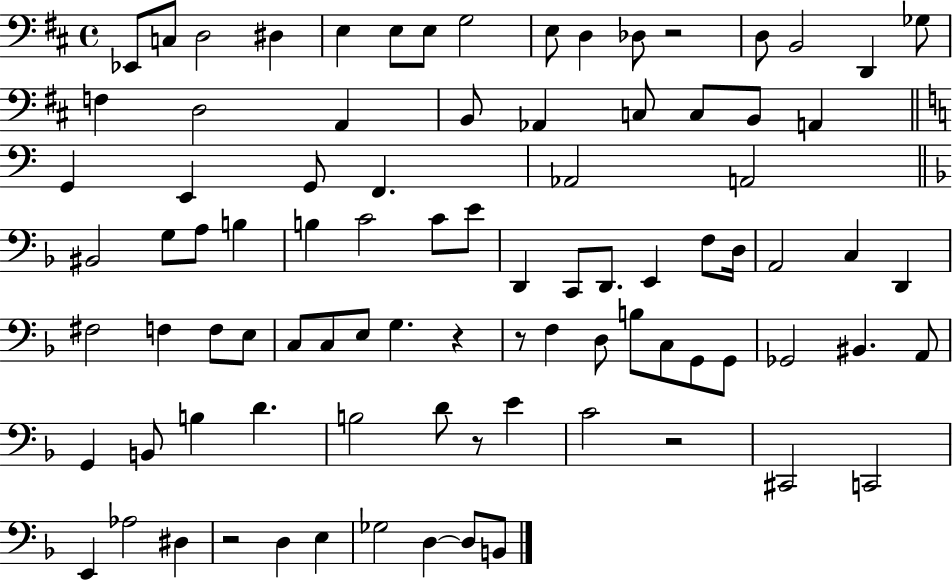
X:1
T:
M:C
L:1/8
K:D clef=bass
_E,, =C, D,4 ^D,2 | E,2 E, E, G,4 | E, D,2 _D, z4 | D, B,,4 D,,2 _G, |
=F,2 D,4 A,,2 | B,, _A,,2 =C, =C, B,, =A,,2 ||
K:C clef=bass
G,,2 E,,2 G,, F,,3 | _A,,4 =A,,4 ||
K:Dm clef=bass
^B,,4 G, A, =B,2 | =B,2 C4 C E | D,,2 C,, D,,3/2 E,,2 F, D,/2 | A,,4 C,2 D,,2 |
^F,4 =F,2 =F, E, | C, C, E, G,3 z2 | z F,2 D, =B, C, G,, G,, | _G,,4 ^B,,3 A,, |
G,,2 =B,, =B,2 D3 | =B,4 D z E2 | C4 z4 | ^C,,4 =C,,4 |
E,,2 _A,4 ^D,2 | z4 D,2 E,2 | _G,4 D,2- D, =B,, |]